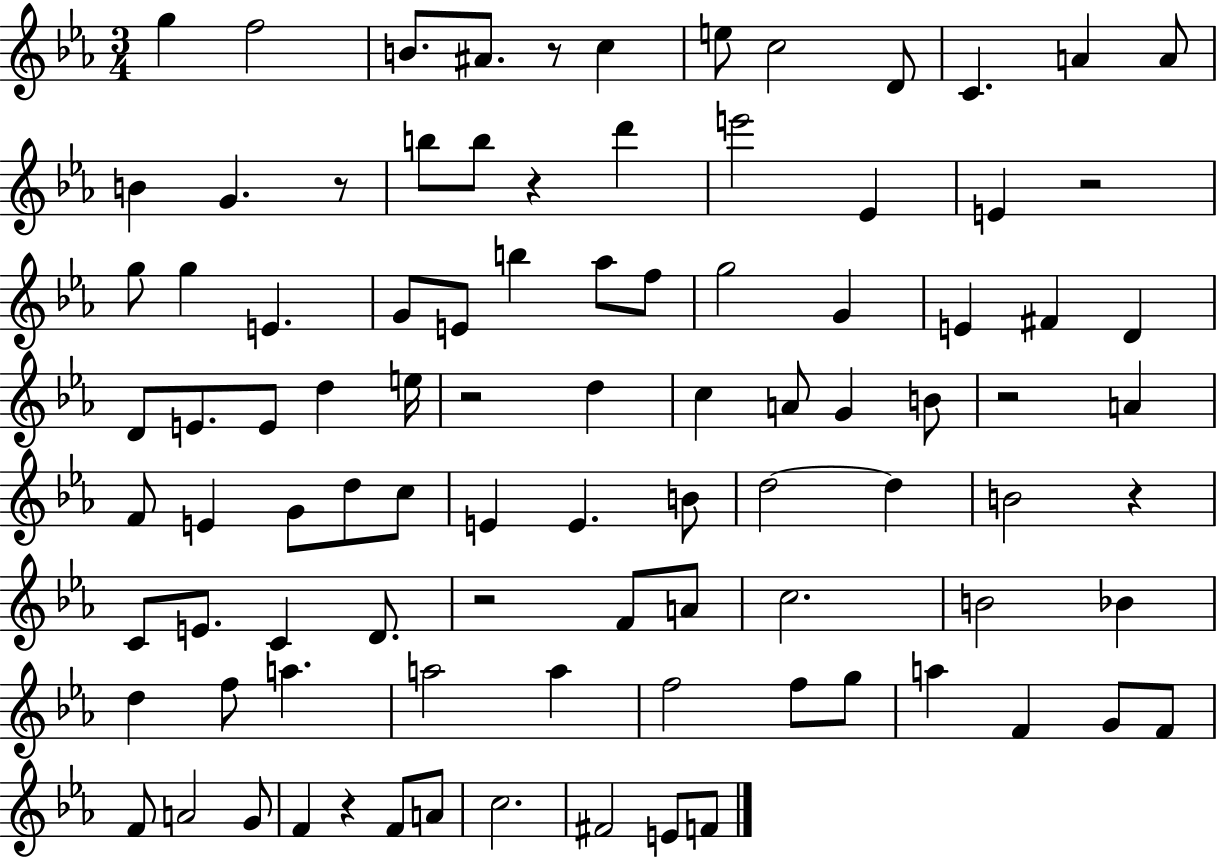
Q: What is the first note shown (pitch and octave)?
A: G5